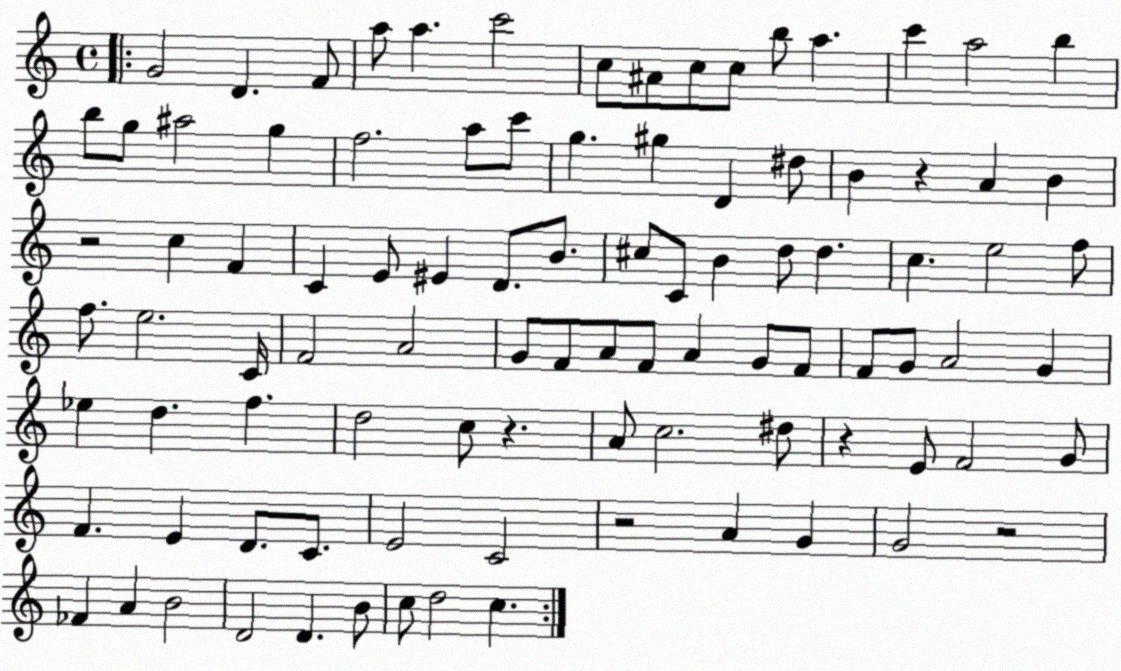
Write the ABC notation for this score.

X:1
T:
M:C
L:1/8
K:C
|: G4 D3 F | a a3 c'4 | c ^A c c b =a3 | c'2 a4 b2 |
b g ^a4 g2 | f6 a c' | g3 ^g2 D2 ^d | B2 z2 A2 B2 |
z4 c2 F2 | C2 E ^E2 D3/2 B3/2 | ^c =C B2 d d3 | c3 e4 f |
f3/2 e6 C/2 | F4 A4 | G F A F A2 G F | F G A4 G2 |
_e2 d3 f3 | d4 c z3 | A c6 ^d | z2 E F4 G |
F3 E2 D3/2 C3/2 | E4 C4 | z4 A2 G2 | G4 z4 |
_F2 A2 B4 | D4 D3 B | c d4 c3 :|